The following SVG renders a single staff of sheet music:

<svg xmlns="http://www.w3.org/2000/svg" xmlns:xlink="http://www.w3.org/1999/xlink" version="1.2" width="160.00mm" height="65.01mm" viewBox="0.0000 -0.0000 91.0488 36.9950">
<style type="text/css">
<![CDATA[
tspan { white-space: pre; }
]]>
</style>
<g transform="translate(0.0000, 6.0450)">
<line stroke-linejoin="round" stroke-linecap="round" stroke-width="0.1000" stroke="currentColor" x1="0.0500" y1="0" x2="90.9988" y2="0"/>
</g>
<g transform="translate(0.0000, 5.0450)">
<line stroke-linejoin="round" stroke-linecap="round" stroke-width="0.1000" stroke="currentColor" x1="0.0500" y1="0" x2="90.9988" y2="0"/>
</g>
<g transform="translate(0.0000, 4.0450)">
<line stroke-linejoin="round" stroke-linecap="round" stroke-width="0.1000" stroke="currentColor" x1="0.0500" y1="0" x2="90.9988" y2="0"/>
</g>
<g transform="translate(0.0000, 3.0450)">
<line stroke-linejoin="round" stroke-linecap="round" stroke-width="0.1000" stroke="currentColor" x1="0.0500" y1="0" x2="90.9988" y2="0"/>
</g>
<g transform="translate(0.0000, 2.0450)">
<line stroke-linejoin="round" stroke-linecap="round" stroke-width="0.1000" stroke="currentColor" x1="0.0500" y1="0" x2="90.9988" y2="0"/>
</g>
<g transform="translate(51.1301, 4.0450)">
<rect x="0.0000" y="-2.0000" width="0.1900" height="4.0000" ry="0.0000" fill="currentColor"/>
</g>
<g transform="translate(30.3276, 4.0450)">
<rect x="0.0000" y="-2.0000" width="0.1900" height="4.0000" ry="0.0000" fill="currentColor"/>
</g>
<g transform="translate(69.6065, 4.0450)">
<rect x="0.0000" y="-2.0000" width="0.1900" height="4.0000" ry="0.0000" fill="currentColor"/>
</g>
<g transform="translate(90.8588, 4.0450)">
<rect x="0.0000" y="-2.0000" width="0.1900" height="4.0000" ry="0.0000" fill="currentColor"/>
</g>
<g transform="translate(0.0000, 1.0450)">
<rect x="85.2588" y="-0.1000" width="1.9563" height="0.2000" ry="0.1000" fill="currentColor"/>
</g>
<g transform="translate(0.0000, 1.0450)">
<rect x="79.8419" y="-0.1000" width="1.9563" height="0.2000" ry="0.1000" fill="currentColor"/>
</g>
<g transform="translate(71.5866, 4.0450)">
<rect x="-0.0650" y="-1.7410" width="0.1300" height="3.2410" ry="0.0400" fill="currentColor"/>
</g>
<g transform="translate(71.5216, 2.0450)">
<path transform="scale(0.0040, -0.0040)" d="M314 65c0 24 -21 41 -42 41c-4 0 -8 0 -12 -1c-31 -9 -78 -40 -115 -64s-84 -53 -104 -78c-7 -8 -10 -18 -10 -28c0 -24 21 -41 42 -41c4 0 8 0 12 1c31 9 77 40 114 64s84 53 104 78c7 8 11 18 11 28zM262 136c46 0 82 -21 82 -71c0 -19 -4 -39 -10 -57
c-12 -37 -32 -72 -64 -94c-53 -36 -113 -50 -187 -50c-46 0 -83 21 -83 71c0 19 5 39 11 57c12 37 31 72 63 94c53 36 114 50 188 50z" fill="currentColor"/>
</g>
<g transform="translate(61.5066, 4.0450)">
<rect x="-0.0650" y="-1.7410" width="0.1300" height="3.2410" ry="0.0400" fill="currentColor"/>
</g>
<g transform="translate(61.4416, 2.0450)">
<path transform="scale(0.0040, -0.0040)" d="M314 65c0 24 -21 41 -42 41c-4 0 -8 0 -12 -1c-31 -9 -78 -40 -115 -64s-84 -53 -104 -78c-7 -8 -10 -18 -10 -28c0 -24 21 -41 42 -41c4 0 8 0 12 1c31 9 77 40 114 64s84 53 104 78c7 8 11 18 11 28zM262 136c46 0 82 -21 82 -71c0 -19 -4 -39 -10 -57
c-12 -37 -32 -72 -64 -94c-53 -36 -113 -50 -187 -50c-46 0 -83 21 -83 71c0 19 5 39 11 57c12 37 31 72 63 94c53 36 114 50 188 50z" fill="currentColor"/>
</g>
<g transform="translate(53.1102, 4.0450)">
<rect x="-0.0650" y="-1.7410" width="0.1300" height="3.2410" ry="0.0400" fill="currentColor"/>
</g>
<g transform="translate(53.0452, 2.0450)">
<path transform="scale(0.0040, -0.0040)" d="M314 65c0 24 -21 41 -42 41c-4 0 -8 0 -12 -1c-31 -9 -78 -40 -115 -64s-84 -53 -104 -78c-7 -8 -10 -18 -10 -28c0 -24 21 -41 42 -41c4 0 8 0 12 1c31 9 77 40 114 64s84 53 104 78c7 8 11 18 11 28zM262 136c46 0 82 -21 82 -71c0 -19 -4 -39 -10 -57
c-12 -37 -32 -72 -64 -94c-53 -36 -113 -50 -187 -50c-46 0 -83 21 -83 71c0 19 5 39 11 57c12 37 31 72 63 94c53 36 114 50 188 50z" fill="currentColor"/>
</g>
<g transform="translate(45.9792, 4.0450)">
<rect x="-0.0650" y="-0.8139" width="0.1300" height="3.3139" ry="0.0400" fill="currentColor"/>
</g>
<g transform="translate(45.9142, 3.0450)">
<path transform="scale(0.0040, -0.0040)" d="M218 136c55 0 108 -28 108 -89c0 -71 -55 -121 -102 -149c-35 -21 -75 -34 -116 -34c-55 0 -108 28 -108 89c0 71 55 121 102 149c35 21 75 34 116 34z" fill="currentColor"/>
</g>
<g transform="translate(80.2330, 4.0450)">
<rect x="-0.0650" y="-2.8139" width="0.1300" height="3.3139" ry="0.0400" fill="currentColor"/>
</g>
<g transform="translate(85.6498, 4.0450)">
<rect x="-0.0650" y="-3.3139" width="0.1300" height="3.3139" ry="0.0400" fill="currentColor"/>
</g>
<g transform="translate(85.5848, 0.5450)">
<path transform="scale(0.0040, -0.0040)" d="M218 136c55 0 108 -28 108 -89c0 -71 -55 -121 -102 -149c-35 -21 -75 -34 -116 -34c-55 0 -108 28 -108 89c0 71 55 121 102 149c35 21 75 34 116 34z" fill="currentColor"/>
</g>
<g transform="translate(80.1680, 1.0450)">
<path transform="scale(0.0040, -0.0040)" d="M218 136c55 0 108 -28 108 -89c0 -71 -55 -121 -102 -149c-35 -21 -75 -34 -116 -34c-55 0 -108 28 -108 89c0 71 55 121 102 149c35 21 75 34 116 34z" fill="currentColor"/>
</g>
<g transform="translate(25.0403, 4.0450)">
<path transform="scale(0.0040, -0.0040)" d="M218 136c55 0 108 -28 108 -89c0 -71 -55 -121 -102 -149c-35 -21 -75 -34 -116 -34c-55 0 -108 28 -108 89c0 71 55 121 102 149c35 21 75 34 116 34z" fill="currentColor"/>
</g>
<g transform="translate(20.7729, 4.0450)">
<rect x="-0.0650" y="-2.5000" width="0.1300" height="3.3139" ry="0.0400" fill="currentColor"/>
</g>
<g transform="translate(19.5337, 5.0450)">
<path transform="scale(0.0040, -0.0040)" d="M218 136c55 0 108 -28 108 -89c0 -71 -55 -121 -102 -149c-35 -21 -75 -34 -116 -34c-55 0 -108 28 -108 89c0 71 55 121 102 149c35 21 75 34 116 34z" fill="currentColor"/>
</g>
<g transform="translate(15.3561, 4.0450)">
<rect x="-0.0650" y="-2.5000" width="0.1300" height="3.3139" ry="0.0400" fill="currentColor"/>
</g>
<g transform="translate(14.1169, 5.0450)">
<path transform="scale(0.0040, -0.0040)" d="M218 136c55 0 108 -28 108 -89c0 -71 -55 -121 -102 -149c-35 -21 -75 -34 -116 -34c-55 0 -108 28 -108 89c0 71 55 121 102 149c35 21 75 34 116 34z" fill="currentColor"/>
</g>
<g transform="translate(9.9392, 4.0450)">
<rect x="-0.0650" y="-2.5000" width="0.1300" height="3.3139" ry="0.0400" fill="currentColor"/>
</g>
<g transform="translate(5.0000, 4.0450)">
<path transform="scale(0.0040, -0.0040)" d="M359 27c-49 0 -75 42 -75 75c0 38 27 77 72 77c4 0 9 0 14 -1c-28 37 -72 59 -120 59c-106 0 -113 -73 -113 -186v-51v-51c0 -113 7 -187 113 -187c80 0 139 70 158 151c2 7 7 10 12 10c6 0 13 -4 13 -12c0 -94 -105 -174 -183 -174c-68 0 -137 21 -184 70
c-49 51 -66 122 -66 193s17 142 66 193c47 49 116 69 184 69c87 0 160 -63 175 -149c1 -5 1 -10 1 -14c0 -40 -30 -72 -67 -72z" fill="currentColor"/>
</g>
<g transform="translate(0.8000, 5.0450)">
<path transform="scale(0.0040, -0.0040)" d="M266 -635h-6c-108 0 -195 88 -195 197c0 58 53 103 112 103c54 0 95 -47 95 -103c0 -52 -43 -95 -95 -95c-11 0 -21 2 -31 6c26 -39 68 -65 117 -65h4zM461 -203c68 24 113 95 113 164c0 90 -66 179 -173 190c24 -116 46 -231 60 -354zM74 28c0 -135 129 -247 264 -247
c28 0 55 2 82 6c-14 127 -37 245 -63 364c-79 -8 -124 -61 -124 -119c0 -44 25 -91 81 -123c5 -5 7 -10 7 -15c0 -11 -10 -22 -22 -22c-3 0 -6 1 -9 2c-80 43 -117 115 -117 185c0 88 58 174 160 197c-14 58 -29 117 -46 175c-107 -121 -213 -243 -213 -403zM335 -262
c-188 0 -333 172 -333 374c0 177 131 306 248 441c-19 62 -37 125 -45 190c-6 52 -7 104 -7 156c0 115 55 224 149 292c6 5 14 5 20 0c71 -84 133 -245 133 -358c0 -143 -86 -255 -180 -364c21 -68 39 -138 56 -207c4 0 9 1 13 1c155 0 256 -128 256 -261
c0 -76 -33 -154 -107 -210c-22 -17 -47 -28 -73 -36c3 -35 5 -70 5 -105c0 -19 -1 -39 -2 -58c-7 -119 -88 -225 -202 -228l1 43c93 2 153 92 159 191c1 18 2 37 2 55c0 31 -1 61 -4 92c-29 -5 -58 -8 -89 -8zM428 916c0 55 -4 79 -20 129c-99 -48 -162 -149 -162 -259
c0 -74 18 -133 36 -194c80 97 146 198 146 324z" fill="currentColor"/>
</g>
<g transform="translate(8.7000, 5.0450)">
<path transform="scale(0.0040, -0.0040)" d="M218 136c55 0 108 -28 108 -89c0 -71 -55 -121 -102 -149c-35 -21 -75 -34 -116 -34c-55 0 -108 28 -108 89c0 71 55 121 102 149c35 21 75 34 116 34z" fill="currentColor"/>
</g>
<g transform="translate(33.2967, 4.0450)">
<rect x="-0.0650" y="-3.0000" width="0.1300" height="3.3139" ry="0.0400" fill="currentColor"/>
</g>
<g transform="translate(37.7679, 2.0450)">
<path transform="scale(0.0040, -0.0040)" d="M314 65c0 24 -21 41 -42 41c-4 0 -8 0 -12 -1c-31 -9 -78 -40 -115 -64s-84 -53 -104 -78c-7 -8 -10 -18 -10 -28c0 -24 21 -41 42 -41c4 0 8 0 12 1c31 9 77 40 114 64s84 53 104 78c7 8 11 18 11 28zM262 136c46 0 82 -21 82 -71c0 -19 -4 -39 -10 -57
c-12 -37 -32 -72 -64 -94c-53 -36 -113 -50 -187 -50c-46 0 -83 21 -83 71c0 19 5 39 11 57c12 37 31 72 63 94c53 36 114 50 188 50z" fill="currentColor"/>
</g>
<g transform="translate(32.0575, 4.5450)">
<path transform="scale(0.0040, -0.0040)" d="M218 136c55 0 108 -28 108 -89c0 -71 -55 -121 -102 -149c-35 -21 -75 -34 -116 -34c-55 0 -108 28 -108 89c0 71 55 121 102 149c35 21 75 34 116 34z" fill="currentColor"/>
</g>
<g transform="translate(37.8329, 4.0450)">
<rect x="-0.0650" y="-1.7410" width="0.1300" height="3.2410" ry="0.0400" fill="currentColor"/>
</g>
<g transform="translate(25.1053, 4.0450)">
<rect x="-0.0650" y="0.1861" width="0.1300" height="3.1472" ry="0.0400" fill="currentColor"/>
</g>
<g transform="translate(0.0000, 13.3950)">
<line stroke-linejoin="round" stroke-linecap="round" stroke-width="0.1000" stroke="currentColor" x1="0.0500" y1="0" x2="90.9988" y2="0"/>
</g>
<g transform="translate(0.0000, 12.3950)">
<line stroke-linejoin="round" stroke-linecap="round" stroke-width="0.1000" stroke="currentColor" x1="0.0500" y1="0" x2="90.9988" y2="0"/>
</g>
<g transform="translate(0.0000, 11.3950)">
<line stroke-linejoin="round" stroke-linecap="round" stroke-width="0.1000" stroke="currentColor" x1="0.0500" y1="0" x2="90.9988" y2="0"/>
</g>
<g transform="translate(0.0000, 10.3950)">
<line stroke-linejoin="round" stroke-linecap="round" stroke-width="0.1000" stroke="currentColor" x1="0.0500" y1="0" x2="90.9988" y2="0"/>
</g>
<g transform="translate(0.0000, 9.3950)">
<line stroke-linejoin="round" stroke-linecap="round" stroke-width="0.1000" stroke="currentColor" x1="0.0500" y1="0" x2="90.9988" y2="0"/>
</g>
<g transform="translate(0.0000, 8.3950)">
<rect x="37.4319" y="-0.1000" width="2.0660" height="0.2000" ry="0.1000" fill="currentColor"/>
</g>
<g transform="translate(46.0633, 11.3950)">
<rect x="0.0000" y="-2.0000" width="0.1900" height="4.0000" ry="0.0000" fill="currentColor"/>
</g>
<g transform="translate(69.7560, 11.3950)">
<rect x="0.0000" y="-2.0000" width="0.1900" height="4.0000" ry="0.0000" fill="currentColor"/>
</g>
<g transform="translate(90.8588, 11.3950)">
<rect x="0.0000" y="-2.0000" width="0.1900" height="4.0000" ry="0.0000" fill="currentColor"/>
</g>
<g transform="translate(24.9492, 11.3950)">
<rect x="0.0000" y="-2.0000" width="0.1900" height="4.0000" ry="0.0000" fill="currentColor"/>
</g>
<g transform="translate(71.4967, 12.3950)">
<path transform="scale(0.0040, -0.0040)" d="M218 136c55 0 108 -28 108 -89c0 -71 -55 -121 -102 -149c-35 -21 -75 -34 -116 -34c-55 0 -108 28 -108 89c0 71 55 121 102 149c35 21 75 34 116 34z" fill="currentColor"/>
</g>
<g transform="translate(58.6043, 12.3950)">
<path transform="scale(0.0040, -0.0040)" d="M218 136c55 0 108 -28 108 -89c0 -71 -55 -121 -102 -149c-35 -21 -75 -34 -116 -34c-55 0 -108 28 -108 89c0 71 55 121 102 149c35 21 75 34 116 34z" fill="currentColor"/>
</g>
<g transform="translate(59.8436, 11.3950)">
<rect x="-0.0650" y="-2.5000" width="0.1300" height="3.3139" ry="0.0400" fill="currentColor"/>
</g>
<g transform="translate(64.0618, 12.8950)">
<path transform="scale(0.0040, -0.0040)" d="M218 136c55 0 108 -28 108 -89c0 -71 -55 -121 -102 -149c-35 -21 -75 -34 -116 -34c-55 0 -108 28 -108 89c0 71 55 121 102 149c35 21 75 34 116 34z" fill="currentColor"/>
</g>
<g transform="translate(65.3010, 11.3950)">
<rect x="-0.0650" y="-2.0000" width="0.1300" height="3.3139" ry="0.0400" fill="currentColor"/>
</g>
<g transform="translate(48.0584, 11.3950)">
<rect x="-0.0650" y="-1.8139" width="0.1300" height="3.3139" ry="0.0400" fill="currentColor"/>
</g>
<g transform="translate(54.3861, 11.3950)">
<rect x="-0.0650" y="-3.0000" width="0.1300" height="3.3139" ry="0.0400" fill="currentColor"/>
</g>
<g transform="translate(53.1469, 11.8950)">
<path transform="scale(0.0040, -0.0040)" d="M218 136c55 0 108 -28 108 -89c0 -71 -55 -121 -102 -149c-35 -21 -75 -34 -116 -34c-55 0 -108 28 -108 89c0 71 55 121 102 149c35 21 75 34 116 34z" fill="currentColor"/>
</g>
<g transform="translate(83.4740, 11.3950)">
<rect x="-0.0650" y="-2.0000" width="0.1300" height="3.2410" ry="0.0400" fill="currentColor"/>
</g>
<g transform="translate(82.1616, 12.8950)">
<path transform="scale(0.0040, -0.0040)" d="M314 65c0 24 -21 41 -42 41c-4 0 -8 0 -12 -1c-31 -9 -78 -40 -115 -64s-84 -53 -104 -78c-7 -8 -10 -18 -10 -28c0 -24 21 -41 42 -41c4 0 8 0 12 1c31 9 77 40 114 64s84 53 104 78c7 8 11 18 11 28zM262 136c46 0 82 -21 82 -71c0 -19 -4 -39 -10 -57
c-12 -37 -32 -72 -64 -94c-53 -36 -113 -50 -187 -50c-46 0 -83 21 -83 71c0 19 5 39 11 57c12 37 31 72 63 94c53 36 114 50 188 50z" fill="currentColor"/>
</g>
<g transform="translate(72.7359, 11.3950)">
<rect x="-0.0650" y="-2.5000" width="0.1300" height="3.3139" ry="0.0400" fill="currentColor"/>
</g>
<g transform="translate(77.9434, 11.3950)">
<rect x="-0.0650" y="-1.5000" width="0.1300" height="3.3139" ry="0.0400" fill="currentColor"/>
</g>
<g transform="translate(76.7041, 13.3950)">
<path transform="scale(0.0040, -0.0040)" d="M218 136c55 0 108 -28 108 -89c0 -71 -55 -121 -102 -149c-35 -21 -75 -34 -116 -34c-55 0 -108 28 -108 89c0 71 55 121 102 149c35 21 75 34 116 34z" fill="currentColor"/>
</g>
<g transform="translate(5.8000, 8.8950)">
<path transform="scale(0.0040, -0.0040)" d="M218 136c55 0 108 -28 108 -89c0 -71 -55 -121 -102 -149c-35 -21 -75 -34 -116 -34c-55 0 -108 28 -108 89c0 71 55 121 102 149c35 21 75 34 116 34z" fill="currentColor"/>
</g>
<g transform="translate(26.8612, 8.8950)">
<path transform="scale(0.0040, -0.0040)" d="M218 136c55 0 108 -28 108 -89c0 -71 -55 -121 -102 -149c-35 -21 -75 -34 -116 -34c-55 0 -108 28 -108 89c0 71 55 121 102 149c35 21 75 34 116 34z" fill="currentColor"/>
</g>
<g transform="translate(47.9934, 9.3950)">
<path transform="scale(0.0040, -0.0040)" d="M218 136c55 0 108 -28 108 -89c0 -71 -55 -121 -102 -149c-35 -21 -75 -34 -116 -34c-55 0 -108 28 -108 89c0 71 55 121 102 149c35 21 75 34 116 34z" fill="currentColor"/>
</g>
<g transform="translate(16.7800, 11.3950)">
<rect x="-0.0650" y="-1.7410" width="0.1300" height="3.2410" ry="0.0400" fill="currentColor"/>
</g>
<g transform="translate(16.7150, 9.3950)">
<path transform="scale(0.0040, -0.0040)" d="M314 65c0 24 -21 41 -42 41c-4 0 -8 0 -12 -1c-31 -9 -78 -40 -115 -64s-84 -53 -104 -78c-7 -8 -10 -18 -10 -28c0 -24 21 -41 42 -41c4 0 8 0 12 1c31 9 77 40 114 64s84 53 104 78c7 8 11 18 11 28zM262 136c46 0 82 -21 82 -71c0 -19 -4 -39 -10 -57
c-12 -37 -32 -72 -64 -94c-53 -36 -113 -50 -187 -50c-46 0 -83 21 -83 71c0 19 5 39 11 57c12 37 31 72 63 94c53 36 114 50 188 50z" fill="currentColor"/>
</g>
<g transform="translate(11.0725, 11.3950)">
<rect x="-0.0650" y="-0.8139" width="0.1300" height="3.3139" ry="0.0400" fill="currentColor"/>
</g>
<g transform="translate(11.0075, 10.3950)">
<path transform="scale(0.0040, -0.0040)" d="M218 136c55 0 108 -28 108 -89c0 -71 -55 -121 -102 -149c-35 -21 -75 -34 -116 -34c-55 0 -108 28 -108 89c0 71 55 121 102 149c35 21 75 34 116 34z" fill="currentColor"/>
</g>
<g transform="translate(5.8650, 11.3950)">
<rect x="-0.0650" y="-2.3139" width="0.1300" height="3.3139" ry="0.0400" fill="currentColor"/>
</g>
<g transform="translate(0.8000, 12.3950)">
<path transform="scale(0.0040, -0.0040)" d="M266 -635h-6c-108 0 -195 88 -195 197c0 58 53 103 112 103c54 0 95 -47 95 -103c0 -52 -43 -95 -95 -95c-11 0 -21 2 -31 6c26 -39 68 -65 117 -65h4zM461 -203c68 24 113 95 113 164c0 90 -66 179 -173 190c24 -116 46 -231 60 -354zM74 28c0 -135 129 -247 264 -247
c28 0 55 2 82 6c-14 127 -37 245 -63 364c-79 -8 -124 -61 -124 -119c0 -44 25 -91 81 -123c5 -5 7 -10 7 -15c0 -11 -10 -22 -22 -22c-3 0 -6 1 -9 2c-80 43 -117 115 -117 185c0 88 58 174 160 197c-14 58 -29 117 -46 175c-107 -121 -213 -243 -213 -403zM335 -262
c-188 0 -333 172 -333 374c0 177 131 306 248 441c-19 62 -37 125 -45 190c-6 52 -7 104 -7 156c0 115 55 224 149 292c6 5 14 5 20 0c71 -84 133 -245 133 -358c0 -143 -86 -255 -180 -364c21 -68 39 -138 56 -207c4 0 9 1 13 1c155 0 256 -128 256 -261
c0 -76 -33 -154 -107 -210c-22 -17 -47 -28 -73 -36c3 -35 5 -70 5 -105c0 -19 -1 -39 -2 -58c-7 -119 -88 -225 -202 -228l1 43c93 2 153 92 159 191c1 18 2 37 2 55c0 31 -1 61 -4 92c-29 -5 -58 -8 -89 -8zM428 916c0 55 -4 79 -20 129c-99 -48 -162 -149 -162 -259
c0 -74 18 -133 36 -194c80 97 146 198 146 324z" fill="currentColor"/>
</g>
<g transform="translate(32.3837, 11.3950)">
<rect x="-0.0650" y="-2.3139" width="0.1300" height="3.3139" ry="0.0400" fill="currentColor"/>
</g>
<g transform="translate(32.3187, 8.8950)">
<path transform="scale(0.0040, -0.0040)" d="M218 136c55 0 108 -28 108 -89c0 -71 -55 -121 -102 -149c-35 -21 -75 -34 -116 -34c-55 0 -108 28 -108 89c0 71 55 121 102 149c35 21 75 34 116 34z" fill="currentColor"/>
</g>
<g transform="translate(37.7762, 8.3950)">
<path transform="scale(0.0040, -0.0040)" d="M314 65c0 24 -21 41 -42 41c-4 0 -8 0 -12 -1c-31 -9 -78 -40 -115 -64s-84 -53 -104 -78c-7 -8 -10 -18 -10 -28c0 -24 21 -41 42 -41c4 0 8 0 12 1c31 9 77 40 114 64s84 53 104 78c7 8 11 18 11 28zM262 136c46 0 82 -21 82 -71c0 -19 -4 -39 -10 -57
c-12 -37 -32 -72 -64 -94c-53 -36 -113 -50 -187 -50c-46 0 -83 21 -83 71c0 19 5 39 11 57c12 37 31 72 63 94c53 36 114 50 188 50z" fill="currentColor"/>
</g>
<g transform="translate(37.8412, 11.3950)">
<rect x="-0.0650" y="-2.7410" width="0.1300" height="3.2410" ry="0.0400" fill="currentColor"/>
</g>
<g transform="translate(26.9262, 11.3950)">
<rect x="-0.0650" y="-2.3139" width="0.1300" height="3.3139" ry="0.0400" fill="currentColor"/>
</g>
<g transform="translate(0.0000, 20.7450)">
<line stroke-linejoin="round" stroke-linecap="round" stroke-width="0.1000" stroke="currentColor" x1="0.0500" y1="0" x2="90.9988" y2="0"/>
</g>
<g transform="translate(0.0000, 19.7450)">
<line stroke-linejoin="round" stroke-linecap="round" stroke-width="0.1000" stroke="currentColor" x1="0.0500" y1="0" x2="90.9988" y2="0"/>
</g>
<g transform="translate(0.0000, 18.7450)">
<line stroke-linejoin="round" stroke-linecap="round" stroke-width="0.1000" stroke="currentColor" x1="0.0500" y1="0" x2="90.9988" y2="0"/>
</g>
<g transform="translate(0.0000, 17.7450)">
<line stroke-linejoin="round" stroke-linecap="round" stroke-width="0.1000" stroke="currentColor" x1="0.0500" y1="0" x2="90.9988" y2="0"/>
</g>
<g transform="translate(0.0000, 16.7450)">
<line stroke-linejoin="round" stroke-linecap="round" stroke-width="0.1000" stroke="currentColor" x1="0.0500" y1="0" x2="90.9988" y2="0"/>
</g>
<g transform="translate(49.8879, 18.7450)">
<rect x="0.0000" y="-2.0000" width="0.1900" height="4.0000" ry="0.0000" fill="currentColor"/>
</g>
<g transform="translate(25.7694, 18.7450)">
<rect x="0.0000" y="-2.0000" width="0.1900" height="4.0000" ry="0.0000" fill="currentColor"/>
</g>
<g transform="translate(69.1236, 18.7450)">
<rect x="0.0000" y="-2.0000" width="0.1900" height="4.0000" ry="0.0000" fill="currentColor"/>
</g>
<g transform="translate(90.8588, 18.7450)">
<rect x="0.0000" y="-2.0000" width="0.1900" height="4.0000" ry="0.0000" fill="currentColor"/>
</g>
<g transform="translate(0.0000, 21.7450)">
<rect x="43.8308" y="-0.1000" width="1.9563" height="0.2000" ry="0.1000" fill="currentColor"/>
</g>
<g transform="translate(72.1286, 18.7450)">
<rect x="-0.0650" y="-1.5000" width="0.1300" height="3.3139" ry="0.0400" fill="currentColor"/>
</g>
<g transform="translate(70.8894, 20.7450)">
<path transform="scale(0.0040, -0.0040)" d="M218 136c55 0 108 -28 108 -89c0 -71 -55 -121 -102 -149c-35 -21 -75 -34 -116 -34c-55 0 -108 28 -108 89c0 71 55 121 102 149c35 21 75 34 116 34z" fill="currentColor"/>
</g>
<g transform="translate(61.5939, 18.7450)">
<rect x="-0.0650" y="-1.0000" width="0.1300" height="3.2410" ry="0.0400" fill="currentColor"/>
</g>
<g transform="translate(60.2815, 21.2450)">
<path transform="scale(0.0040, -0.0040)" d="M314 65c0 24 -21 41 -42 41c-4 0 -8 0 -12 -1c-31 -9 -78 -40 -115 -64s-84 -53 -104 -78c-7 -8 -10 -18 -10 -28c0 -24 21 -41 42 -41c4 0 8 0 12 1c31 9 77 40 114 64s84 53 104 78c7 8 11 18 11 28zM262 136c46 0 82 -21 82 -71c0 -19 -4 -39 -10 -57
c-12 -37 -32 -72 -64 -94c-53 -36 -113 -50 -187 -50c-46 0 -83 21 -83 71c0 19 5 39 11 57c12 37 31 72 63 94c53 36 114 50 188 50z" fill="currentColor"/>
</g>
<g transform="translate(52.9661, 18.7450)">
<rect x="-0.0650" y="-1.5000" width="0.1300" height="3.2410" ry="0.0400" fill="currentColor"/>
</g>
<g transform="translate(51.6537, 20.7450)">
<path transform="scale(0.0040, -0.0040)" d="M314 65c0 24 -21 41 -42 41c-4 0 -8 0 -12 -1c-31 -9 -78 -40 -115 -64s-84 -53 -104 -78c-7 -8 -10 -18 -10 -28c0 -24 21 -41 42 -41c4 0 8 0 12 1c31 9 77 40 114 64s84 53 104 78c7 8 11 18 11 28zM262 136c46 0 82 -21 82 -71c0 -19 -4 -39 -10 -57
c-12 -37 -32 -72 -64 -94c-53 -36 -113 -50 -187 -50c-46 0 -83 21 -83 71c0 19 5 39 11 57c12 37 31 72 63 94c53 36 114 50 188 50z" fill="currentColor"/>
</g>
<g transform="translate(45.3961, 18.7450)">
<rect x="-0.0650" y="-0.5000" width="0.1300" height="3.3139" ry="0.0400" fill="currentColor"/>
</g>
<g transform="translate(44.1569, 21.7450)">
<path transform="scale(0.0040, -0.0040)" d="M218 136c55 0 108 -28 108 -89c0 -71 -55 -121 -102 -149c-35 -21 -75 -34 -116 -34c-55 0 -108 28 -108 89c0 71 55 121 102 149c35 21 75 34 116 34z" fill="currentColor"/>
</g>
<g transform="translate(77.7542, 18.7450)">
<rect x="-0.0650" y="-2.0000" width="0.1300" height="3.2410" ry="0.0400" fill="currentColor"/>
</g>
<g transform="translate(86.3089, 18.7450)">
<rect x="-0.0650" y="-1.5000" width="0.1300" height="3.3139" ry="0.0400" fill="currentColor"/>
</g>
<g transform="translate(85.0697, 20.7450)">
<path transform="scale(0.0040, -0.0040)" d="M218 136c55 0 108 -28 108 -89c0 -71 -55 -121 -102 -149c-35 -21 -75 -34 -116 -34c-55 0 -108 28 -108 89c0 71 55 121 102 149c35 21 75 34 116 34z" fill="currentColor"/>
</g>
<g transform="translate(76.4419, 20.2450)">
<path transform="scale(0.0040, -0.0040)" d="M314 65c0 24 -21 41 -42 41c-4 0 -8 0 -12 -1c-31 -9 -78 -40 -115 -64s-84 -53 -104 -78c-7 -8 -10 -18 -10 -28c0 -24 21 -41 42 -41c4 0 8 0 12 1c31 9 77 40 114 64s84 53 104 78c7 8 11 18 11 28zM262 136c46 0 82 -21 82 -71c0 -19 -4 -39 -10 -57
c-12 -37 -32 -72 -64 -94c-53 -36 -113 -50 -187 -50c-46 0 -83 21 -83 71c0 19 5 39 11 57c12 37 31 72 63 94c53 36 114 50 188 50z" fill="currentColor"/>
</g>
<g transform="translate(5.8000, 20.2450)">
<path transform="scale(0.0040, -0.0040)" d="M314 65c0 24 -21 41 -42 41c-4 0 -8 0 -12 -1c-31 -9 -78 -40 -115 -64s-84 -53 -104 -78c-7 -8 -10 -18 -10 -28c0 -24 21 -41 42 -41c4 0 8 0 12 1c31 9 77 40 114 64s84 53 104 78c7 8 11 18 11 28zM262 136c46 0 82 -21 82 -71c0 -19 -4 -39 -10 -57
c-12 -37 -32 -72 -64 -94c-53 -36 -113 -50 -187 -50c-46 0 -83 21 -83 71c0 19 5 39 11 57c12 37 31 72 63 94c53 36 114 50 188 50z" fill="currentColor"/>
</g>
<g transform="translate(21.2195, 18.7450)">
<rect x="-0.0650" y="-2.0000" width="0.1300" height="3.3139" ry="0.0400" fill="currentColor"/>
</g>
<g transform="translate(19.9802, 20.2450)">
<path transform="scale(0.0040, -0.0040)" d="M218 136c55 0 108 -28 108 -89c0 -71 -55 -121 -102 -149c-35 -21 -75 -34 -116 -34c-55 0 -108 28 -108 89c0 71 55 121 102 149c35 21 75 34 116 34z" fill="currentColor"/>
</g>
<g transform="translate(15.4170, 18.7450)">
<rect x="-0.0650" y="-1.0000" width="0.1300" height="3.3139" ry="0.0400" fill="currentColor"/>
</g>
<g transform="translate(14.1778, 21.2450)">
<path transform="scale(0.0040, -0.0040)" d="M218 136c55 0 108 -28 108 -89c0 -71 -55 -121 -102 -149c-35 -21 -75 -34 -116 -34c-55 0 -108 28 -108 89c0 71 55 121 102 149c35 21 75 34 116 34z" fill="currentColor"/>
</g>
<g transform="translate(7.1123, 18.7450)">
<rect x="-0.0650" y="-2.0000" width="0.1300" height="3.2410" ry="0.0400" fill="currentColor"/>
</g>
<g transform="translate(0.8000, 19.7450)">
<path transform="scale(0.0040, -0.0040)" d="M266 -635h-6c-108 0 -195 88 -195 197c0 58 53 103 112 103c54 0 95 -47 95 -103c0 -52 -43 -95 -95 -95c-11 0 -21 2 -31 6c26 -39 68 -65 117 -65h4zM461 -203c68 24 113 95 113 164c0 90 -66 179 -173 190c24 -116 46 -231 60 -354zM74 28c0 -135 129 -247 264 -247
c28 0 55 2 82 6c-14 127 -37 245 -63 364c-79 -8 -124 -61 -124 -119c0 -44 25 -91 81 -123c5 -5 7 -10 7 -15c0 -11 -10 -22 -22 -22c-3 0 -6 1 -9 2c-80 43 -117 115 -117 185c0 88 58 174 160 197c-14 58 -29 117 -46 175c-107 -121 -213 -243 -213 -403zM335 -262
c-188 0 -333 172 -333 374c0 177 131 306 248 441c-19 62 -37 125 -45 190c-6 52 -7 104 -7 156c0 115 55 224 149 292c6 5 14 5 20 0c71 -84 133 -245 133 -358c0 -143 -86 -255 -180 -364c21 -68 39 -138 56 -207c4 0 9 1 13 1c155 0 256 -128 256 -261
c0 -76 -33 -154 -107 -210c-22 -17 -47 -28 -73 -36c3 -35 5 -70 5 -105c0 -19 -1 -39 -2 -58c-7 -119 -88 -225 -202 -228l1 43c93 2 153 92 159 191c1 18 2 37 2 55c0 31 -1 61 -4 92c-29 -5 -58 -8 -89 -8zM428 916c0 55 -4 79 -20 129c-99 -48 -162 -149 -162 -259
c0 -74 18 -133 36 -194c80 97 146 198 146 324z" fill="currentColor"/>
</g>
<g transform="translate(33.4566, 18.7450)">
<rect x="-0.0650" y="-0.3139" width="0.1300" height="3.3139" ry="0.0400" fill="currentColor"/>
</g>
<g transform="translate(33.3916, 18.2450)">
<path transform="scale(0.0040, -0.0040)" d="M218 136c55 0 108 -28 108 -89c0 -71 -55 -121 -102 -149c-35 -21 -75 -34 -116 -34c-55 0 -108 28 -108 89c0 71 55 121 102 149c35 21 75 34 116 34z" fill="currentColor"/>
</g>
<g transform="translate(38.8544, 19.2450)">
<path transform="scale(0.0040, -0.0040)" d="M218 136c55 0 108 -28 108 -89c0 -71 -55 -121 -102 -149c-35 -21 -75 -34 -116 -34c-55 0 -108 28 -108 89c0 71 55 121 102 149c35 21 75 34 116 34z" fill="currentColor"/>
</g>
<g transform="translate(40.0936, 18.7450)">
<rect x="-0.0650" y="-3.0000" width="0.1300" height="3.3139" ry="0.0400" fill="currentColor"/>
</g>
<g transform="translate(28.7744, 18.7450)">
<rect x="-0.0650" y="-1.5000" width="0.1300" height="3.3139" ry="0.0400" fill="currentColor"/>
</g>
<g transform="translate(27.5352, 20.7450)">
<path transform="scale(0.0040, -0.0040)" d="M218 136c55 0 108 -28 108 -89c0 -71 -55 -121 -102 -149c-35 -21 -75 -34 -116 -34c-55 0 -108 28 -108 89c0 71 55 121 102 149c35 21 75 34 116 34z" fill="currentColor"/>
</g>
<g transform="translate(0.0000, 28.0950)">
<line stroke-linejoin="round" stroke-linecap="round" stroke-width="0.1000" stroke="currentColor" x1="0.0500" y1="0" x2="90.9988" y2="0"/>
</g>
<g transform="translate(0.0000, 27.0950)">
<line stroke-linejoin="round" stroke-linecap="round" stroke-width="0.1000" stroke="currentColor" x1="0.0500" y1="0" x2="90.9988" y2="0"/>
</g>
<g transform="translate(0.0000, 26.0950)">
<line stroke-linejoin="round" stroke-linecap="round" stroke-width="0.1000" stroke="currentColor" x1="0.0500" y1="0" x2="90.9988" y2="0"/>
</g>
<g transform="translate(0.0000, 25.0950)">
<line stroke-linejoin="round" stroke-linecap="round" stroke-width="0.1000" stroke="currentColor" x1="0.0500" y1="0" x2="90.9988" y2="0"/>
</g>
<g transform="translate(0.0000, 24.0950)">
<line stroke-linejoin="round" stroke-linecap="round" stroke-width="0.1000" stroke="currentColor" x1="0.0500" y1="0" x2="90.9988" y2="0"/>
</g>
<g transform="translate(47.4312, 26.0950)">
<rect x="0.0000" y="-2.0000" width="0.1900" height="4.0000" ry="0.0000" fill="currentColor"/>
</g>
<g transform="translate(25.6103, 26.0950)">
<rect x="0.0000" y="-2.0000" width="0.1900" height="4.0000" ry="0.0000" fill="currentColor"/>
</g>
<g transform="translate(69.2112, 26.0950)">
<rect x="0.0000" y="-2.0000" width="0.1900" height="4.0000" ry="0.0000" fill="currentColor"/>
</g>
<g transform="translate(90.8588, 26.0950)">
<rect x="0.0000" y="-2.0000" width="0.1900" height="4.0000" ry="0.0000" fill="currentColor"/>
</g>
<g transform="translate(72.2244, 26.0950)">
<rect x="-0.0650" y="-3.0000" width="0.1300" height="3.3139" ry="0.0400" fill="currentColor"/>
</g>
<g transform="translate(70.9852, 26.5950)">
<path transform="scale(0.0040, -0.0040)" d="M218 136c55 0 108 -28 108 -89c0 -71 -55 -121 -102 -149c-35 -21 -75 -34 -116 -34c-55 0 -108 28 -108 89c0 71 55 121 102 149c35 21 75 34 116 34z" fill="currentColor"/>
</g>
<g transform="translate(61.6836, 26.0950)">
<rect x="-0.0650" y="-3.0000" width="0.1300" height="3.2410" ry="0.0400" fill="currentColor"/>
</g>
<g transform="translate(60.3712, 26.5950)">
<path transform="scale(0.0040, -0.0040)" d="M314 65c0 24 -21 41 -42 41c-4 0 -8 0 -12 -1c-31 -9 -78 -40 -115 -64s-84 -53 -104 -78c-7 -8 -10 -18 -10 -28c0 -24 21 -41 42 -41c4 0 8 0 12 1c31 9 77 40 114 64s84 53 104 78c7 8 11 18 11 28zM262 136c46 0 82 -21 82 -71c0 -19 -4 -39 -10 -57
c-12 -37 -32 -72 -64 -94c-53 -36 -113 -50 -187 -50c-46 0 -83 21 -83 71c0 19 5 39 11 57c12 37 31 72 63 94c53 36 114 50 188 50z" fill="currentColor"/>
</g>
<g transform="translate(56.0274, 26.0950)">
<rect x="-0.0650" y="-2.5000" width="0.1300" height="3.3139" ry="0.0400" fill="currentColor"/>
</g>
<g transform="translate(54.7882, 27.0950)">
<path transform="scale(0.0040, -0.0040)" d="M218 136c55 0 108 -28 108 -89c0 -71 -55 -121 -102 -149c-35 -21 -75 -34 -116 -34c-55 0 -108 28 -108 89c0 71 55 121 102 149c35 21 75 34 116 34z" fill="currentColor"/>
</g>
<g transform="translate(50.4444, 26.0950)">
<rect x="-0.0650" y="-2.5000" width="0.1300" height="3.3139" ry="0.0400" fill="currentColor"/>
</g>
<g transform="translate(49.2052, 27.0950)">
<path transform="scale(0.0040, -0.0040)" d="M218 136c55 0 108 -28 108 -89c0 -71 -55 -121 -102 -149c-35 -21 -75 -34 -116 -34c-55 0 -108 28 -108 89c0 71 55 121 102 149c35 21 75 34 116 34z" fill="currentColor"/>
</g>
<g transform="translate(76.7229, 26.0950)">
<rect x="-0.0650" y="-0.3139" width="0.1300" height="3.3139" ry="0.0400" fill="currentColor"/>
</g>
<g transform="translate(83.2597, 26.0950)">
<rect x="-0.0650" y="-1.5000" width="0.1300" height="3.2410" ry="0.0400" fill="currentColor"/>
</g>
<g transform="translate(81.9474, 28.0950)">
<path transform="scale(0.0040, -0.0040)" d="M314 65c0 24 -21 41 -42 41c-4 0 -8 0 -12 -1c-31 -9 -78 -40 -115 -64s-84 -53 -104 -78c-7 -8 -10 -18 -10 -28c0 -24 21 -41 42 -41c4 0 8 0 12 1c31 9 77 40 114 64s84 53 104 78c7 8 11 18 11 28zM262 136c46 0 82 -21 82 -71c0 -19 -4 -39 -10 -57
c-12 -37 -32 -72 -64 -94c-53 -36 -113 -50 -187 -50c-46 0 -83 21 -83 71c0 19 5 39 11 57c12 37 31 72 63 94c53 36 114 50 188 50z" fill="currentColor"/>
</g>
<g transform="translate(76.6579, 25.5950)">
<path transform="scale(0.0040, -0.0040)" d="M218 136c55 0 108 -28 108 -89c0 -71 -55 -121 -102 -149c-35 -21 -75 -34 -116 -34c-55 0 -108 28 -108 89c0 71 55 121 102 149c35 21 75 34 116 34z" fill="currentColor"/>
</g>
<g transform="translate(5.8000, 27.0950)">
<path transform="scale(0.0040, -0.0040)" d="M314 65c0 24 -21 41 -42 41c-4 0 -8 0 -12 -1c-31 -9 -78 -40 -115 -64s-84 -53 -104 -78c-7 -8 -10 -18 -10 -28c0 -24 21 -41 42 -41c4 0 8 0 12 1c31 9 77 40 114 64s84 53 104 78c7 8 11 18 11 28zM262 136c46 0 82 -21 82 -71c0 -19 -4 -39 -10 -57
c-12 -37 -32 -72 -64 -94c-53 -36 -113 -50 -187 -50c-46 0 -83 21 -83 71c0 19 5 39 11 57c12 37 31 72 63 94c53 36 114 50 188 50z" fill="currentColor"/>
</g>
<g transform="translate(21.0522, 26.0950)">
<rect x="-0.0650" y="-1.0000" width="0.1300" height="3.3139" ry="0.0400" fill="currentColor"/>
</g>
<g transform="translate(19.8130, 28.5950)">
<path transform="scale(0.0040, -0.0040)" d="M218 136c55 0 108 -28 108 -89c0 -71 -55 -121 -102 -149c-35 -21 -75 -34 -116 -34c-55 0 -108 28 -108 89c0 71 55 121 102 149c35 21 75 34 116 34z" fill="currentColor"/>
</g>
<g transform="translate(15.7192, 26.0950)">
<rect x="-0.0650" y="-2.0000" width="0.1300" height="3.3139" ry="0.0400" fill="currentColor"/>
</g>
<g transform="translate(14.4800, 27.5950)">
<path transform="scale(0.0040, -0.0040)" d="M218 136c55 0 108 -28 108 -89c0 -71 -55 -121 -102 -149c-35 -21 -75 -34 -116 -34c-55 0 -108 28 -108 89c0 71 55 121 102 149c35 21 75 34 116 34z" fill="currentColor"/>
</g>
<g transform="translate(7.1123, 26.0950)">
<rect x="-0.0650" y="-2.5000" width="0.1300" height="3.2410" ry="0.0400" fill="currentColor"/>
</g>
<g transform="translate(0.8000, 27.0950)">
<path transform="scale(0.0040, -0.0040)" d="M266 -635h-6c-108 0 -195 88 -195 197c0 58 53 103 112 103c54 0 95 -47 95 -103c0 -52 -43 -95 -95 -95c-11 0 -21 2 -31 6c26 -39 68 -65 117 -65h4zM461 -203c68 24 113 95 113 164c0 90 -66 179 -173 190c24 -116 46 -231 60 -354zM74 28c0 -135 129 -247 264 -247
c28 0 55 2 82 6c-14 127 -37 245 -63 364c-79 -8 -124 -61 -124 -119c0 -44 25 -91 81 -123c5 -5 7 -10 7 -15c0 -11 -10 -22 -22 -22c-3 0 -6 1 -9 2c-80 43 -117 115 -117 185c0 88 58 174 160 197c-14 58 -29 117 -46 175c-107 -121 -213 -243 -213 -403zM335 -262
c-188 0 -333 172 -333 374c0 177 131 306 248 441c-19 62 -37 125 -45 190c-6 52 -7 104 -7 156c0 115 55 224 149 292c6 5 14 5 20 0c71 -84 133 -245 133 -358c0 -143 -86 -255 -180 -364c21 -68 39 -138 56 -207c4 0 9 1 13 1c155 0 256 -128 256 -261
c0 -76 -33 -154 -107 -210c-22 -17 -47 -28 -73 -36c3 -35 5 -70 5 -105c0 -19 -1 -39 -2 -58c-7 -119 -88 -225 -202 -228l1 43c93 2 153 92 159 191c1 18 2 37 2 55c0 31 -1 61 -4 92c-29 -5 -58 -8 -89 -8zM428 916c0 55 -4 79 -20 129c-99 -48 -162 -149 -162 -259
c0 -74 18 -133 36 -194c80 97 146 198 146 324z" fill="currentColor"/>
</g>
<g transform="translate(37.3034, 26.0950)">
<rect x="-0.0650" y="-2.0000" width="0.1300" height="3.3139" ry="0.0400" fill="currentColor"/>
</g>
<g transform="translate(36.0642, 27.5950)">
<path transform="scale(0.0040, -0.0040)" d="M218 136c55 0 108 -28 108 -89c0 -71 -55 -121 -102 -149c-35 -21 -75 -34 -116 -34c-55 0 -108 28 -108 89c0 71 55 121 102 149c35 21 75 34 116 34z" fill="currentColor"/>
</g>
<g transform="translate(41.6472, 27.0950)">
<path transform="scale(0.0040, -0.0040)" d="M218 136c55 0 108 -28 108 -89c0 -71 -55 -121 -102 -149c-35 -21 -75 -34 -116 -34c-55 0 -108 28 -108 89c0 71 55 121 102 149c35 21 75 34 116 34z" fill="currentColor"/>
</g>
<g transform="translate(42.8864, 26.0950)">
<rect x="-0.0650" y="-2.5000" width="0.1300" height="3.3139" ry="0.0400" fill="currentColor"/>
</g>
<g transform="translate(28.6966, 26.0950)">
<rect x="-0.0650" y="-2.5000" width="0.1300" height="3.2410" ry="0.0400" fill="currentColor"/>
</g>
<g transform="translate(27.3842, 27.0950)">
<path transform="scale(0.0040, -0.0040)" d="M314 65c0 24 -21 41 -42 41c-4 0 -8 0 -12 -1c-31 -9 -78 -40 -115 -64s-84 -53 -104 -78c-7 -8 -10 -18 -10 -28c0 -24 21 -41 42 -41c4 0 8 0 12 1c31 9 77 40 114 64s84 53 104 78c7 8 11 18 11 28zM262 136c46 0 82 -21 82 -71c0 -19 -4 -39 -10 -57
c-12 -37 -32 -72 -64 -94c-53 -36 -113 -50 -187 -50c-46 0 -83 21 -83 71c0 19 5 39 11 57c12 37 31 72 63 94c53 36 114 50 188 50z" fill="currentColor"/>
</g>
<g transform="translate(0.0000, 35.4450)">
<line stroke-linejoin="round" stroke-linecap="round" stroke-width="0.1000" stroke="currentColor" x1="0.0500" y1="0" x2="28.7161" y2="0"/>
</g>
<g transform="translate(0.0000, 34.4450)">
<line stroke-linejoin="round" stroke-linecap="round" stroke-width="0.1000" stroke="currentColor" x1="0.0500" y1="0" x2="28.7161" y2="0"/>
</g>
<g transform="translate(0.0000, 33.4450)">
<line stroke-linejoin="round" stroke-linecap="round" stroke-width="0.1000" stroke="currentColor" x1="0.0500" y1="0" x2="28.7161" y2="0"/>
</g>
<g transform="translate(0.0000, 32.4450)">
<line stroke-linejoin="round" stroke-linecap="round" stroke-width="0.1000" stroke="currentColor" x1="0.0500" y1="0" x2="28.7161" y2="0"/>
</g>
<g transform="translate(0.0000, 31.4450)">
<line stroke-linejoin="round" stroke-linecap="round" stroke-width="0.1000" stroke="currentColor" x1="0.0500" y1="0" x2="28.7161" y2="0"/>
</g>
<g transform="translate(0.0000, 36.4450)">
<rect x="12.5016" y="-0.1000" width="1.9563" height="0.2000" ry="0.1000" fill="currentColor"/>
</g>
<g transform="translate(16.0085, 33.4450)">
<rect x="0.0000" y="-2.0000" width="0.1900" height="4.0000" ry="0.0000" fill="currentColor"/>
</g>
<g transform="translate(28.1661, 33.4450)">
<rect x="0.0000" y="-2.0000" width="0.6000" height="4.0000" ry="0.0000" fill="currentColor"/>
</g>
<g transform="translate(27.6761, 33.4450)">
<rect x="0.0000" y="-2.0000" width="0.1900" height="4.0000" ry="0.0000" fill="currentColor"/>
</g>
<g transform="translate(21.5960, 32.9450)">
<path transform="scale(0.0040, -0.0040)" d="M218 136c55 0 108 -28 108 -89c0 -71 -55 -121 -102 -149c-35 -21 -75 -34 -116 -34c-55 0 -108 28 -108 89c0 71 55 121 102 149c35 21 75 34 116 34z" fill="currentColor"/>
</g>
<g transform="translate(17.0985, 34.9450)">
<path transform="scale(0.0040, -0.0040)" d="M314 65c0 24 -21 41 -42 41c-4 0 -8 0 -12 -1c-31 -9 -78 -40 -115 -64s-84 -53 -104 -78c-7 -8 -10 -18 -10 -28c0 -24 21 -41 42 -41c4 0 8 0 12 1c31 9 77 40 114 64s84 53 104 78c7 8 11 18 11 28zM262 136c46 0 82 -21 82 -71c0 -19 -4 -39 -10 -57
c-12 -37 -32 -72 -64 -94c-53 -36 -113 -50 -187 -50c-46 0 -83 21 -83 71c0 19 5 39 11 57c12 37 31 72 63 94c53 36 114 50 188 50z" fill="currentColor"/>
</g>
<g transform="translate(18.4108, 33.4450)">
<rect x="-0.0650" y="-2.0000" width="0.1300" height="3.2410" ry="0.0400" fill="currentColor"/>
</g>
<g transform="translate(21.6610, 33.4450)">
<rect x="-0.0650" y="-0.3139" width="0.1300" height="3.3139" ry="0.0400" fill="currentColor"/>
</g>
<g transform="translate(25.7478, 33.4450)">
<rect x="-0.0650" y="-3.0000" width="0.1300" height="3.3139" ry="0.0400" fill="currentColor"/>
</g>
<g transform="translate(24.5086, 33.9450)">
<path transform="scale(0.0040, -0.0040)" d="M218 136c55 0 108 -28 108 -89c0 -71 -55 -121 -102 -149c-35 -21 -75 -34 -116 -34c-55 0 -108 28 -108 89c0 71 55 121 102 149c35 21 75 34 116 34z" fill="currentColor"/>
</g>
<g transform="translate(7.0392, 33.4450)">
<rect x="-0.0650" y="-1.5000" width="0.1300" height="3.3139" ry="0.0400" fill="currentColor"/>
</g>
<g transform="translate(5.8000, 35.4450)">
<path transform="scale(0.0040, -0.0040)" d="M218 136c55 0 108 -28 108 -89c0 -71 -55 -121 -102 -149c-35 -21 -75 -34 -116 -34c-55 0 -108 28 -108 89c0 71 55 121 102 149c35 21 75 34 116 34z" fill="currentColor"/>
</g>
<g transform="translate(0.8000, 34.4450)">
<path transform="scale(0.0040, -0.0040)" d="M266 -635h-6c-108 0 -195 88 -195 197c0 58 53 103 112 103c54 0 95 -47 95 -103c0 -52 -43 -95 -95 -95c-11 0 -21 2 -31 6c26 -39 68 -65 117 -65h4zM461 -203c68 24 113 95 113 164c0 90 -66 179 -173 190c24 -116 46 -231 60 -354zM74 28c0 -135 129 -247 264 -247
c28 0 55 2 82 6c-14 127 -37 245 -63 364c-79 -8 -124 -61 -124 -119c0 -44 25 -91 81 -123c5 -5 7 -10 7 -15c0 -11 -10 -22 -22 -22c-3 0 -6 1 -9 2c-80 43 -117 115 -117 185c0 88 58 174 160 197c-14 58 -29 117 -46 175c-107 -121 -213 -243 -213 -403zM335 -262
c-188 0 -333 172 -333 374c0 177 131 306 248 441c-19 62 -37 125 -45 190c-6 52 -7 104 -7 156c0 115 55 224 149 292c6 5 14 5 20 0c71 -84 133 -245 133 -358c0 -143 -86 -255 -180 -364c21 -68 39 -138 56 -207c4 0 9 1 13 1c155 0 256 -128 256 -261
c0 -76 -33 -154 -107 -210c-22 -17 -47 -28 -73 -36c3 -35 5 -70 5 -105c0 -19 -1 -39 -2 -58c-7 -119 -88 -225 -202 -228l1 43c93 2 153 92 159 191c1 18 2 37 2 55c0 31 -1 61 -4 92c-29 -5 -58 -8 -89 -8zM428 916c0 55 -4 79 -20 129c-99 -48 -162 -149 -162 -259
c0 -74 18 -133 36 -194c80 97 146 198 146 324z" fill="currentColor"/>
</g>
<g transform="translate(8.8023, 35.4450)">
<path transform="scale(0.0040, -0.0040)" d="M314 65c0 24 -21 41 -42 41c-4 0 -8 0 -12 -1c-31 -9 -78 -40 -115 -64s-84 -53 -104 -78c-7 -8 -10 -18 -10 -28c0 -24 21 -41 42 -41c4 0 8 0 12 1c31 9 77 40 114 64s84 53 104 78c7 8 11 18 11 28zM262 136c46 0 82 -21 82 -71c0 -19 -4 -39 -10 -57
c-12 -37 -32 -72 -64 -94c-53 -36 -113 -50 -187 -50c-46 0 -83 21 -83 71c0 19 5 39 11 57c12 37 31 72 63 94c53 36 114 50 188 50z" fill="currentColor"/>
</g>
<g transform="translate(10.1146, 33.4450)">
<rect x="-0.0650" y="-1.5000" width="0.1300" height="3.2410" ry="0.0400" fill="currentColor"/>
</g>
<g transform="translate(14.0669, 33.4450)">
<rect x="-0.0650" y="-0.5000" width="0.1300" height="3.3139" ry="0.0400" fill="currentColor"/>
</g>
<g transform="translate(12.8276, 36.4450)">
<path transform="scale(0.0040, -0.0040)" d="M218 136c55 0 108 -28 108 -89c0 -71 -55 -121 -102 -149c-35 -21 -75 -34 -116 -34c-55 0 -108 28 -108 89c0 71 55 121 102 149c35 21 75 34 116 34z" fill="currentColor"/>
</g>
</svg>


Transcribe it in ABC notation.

X:1
T:
M:C
L:1/8
K:C
G2 G2 G2 B2 | A2 f4 d2 | f4 f4 | f4 a2 b2 |
g2 d2 f4 | g2 g2 a4 | f2 A2 G2 F2 | G2 E2 F4 |
F4 D2 F2 | E2 c2 A2 C2 | E4 D4 | E2 F4 E2 |
G4 F2 D2 | G4 F2 G2 | G2 G2 A4 | A2 c2 E4 |
E2 E4 C2 | F4 c2 A2 |]